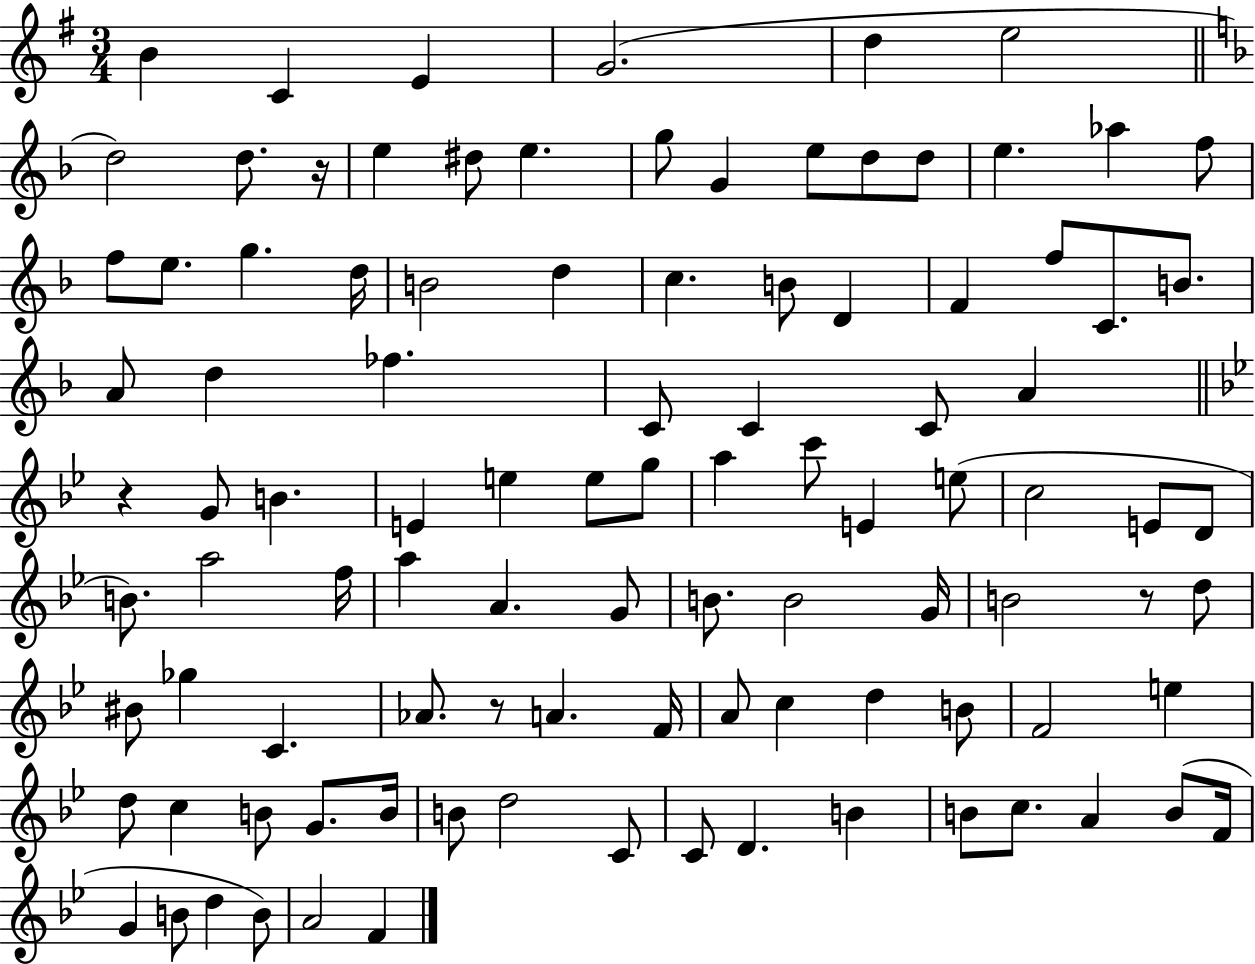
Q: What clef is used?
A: treble